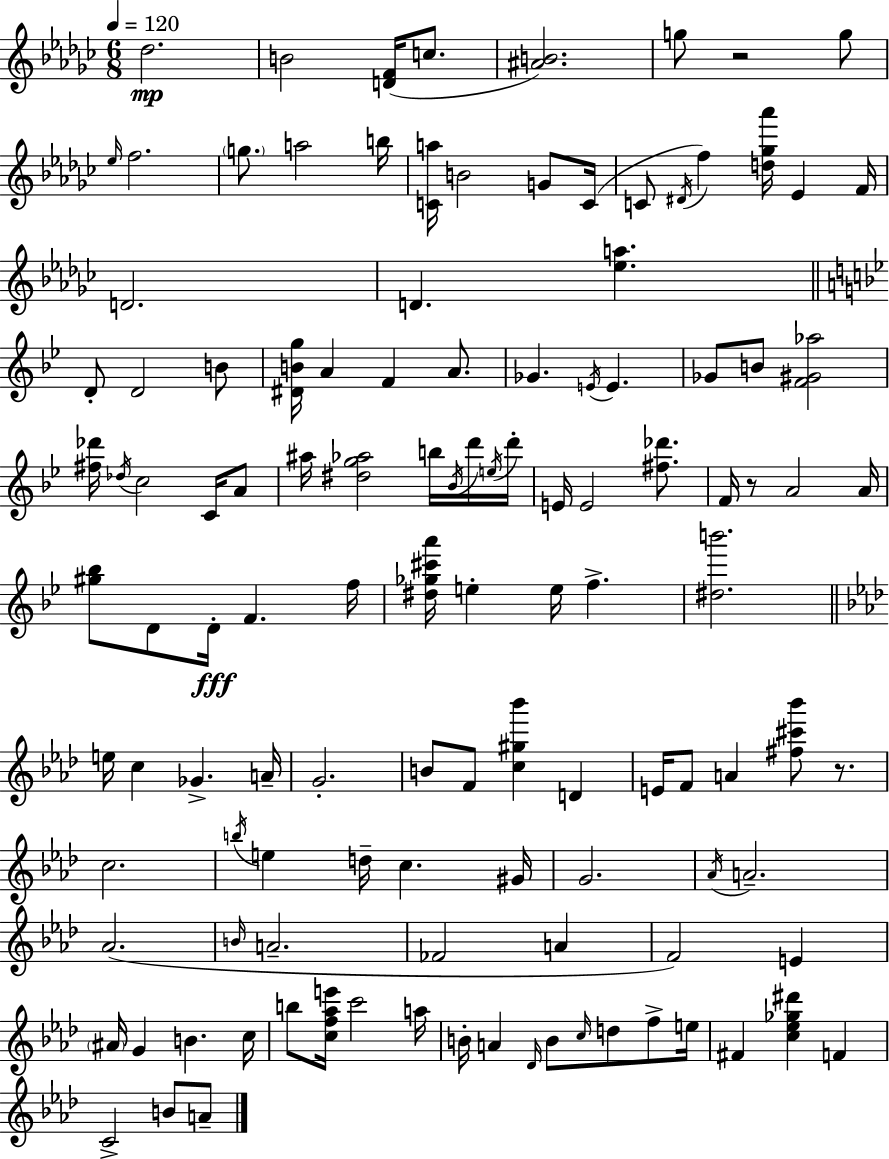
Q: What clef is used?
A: treble